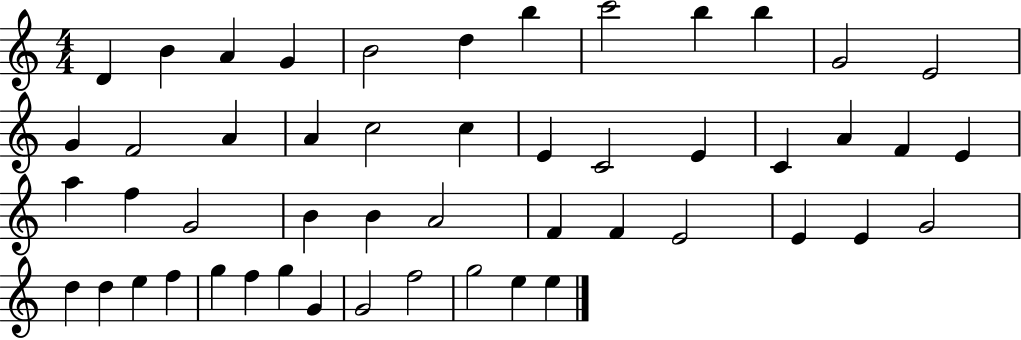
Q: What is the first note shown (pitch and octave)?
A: D4